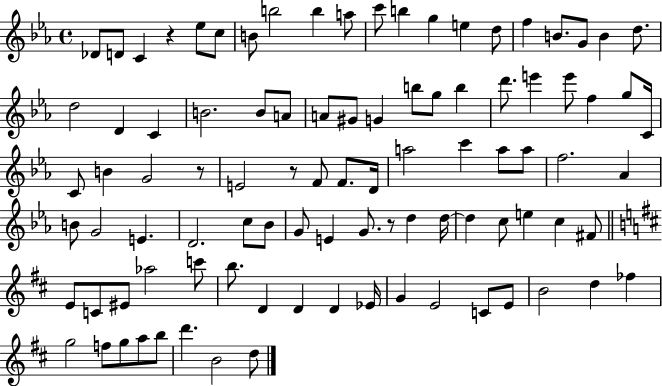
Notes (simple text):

Db4/e D4/e C4/q R/q Eb5/e C5/e B4/e B5/h B5/q A5/e C6/e B5/q G5/q E5/q D5/e F5/q B4/e. G4/e B4/q D5/e. D5/h D4/q C4/q B4/h. B4/e A4/e A4/e G#4/e G4/q B5/e G5/e B5/q D6/e. E6/q E6/e F5/q G5/e C4/s C4/e B4/q G4/h R/e E4/h R/e F4/e F4/e. D4/s A5/h C6/q A5/e A5/e F5/h. Ab4/q B4/e G4/h E4/q. D4/h. C5/e Bb4/e G4/e E4/q G4/e. R/e D5/q D5/s D5/q C5/e E5/q C5/q F#4/e E4/e C4/e E#4/e Ab5/h C6/e B5/e. D4/q D4/q D4/q Eb4/s G4/q E4/h C4/e E4/e B4/h D5/q Fb5/q G5/h F5/e G5/e A5/e B5/e D6/q. B4/h D5/e